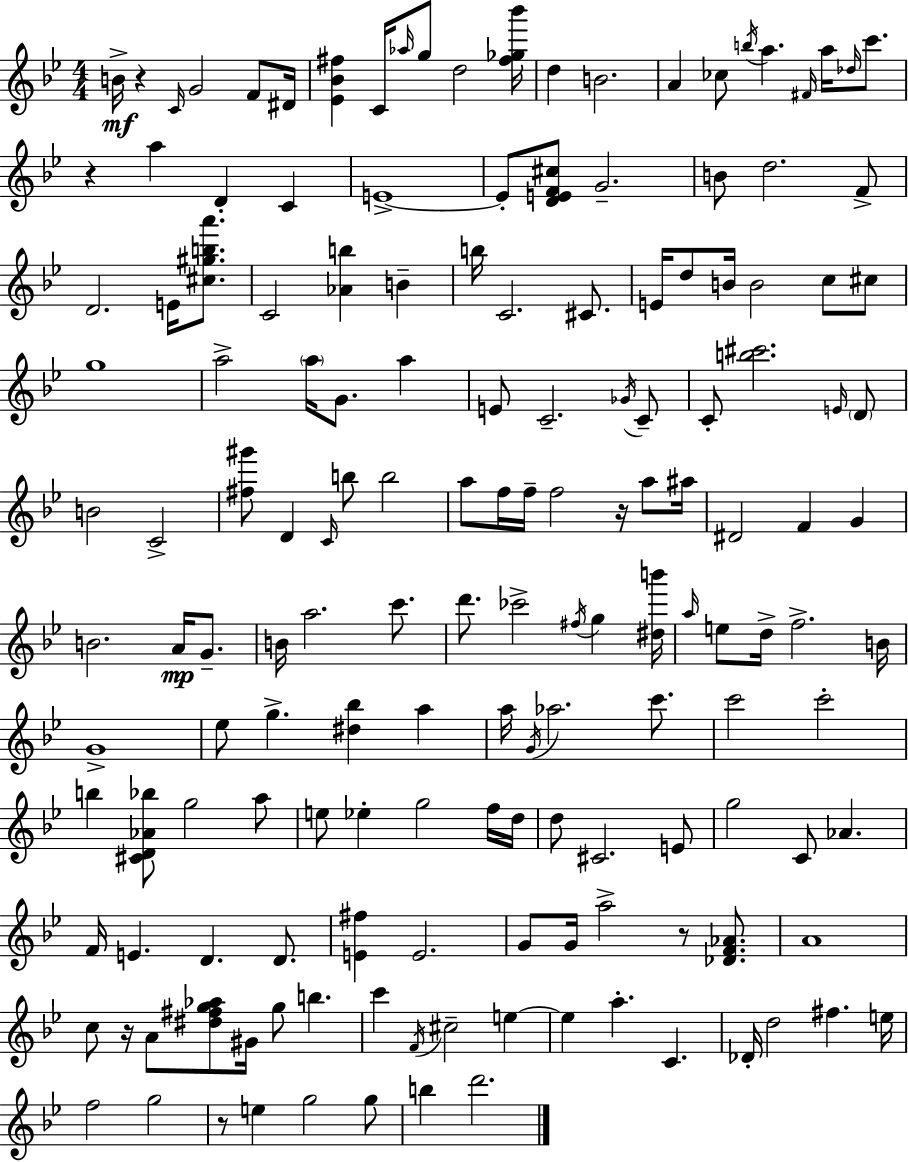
X:1
T:
M:4/4
L:1/8
K:Bb
!mf!!accent!=B/2 z2 {C/2} G4 F ^D/2 | [EB^f]2 C/2 {_a/2} g d4 [^f_gb']/2 | d2 =B6 | A2 _c {/=b/2} a3 {^F/2} a/2 {_d/2} =c'3/2 |
z2 a2 .D2 C2 | !accent!=E8- | .=E [D=EF^c] !tenuto!G6 | =B d6 !accent!F |
D6 =E/2 [^c^g=ba']3/2 | C4 [_A=b]2 !tenuto!=B2 | =b/2 C6 ^C3/2 | =E/2 d =B/2 =B4 c ^c |
g8 | !accent!a4 a/2 G3/2 a2 | =E !tenuto!C6 {/_G/2} !tenuto!C | .C [=b^c']6 {=E/2} D |
=B4 !accent!C4 | [^f^g'] D2 {C/2} =b =b4 | a f/2 !tenuto!f/2 f4 z/2 a ^a/2 | ^D4 F2 G2 |
=B6 !mp!A/2 !tenuto!G3/2 | =B/2 a6 c'3/2 | d'3/2 !accent!_c'4 {/^f/2} g2 [^d=b']/2 | {a/2} =e !accent!d/2 !accent!f6 =B/2 |
!accent!G8 | e !accent!g3 [^db]2 a2 | a/2 {/G/2} _a6 c'3/2 | c'4 .c'4 |
=b2 [^CD_A_b] g4 =a | =e ._e2 g4 f/2 d/2 | d ^C6 =E | g4 C _A3 |
F/2 =E3 D3 D3/2 | [=E^f]2 =E6 | G G/2 !accent!a4 z [_DF_A]3/2 | A8 |
c z/2 A [^d^fg_a] ^G/2 =g =b3 | c'2 {/F/2} !tenuto!^c4 =e2- | =e2 .a3 C3 | ._D/2 =d4 ^f3 =e/2 |
f4 g4 | z =e2 g4 g | =b2 d'6 |]